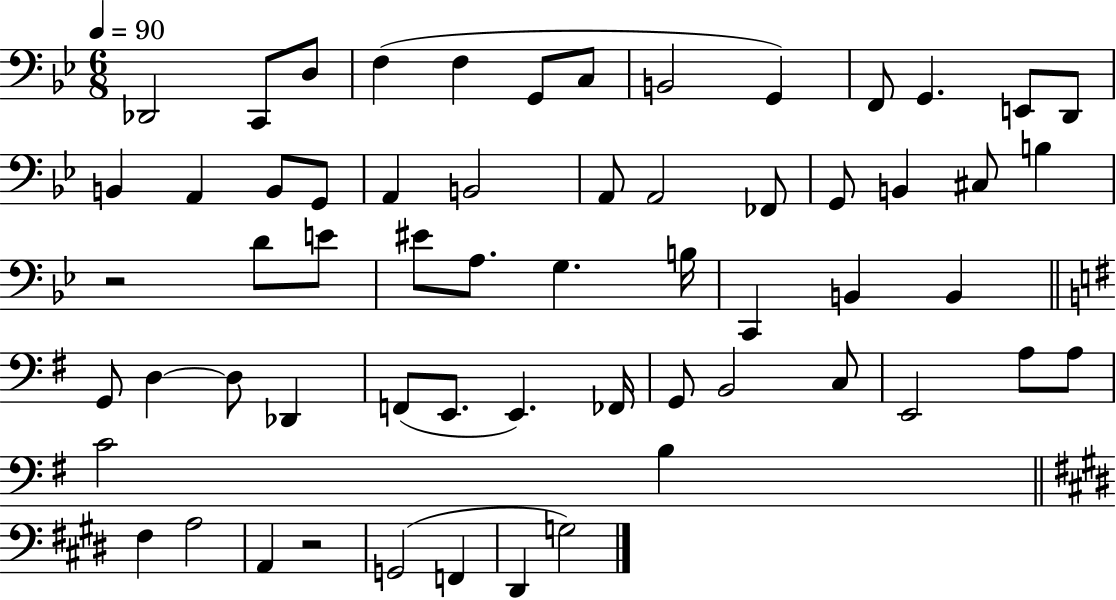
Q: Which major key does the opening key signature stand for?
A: Bb major